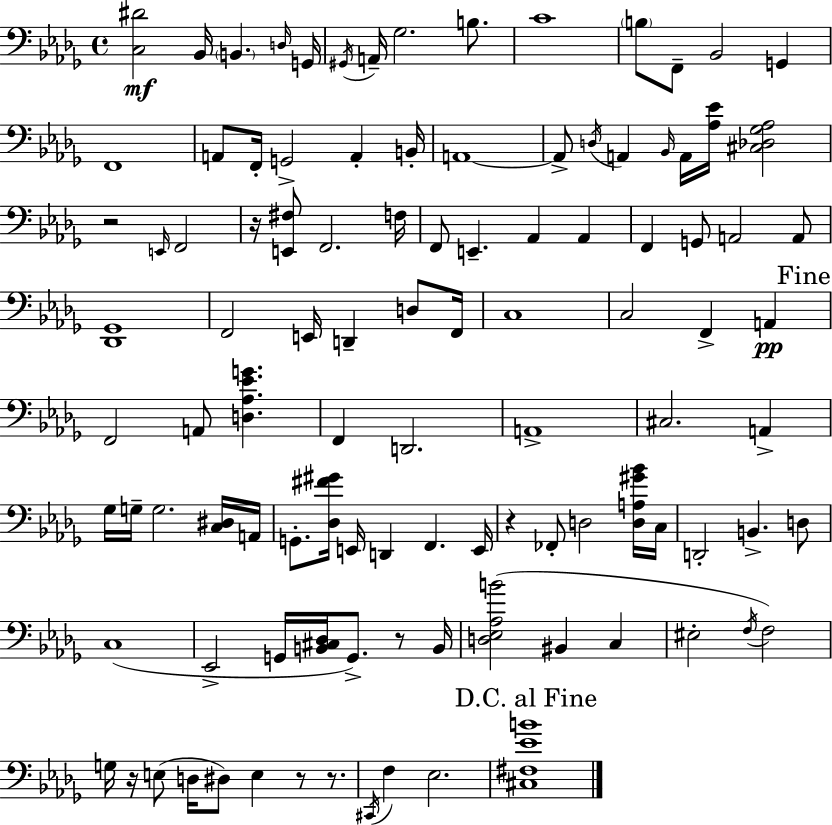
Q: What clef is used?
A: bass